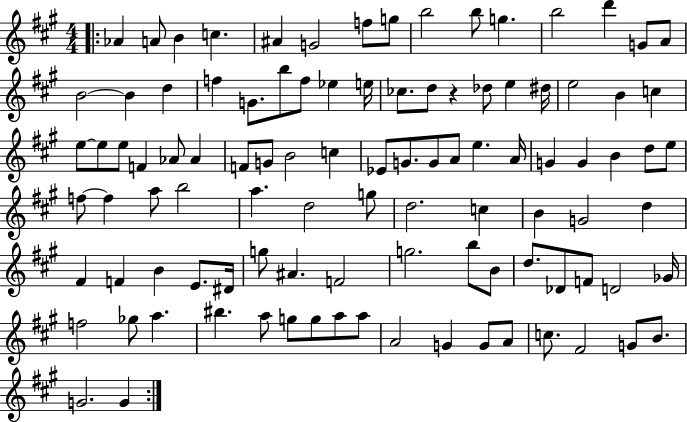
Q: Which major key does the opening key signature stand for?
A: A major